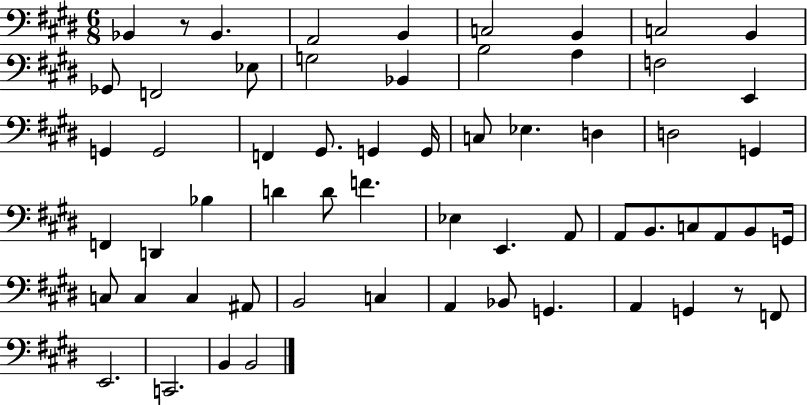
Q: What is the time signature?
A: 6/8